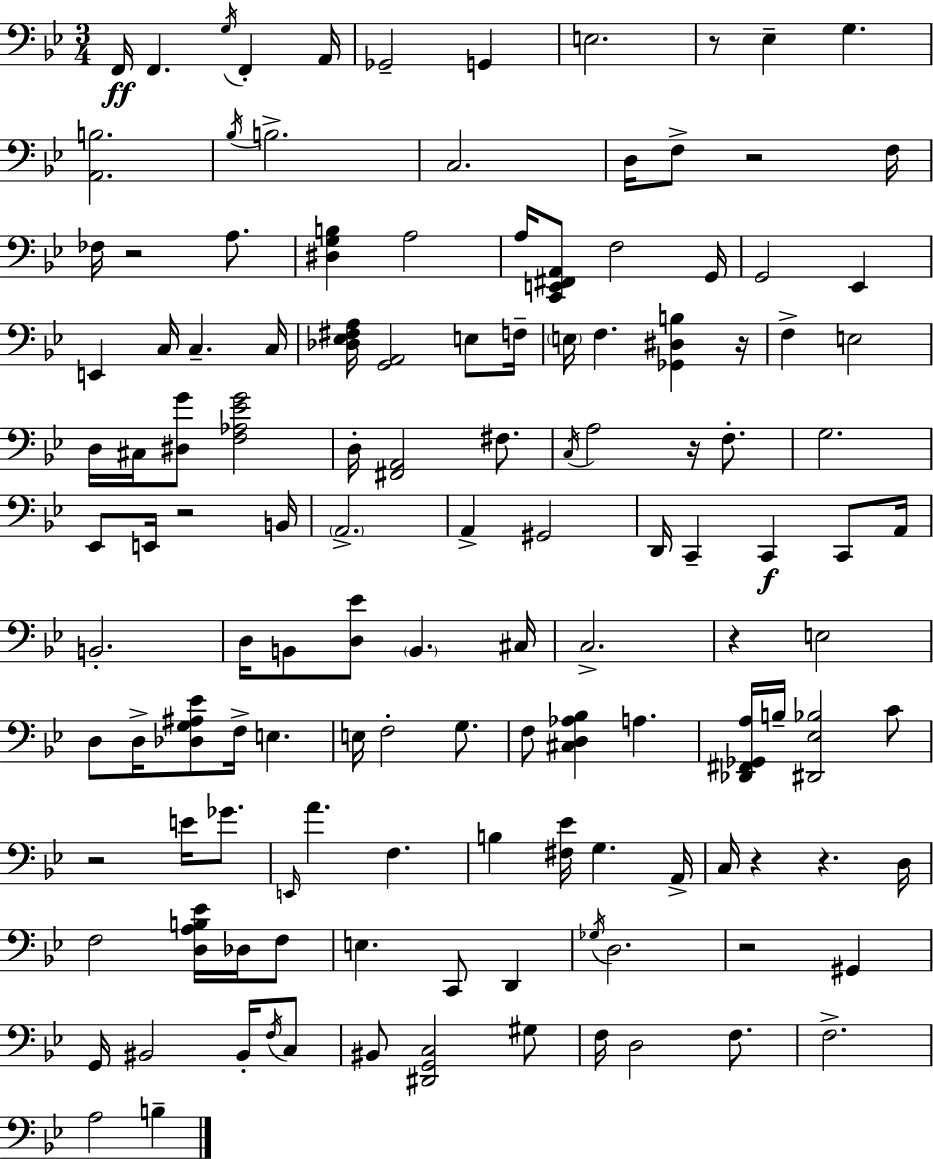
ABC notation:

X:1
T:
M:3/4
L:1/8
K:Bb clef=bass
!ff!F,,/2 F,,3 {/G,/2} .F,,2 A,,/2 | !tenuto!_G,,4 =G,,2 | =E,6 | z !tenuto!E,2 G,3 |
[A,,=B,]6 | {/B,/2} !accent!=B,6 | C,6 | D,/2 !accent!F, z4 F,/2 |
_F,/2 z4 A,3/2 | [^D,G,=B,]2 A,4 | A,/2 [C,,=E,,^F,,A,,] =F,4 G,,/2 | G,,4 E,,2 |
=E,,2 C,/2 !tenuto!C,3 C,/2 | [_D,E,^F,A,]/2 [G,,A,,]4 =E, !tenuto!=F,/2 | =E,/2 F,3 [_G,,^D,=B,]2 z/2 | !accent!F,2 =E,4 |
D,/2 ^C,/2 [^D,G] [F,_A,EG]4 | .D,/2 [^F,,A,,]4 ^F,3/2 | {/C,/2} A,4 z/2 .F,3/2 | G,6 |
E,, =E,,/2 z4 =B,,/2 | !accent!A,,6 | !accent!A,,2 ^G,,4 | D,,/2 !tenuto!C,,2 !f!C,,2 C,, A,,/2 |
.=B,,6 | D,/2 =B,, [D,E] =B,,3 ^C,/2 | !accent!C,6 | z2 =E,4 |
D, !accent!D,/2 [_D,G,^A,E] !accent!F,/2 =E,3 | =E,/2 .F,4 G,3/2 | F, [^C,D,_A,B,]2 =A,3 | [_D,,^F,,_G,,A,]/2 !tenuto!=B,/2 [^D,,E,_B,]4 C |
z4 =E/2 _G3/2 | {=E,,/2} A3 F,3 | =B,2 [^F,E]/2 G,3 !accent!A,,/2 | C,/2 z2 z3 D,/2 |
F,4 [D,A,=B,E]/2 _D,/2 F, | =E,3 C,, D,,2 | {/_G,/2} D,6 | z4 ^G,,2 |
G,,/2 ^B,,4 .^B,,/2 {/F,/2} C, | ^B,, [^D,,G,,C,]4 ^G, | F,/2 D,4 F,3/2 | !accent!F,6 |
A,4 !tenuto!=B,2 |]